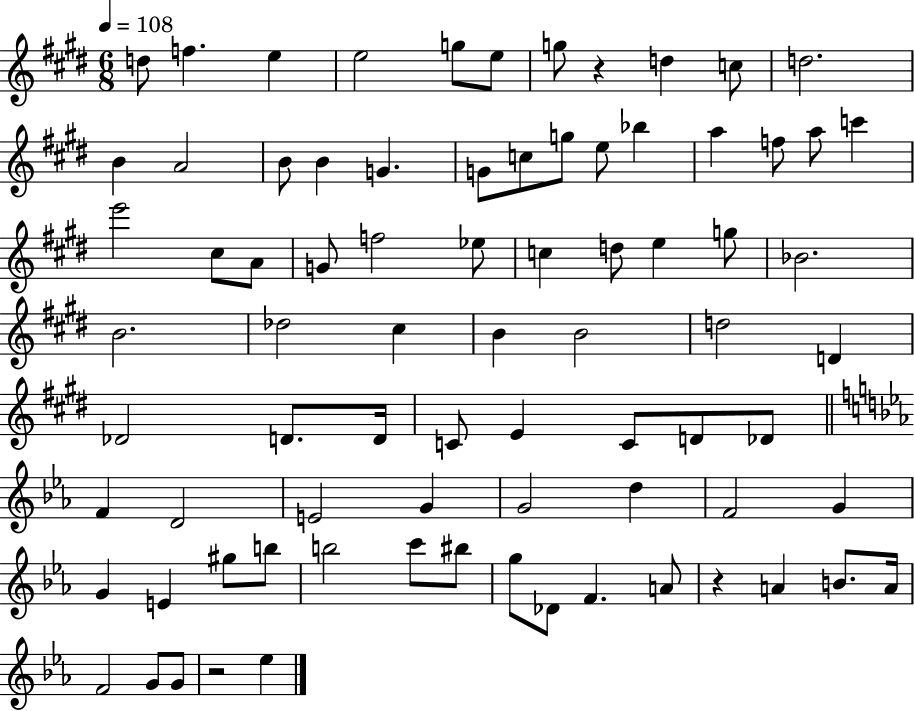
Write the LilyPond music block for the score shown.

{
  \clef treble
  \numericTimeSignature
  \time 6/8
  \key e \major
  \tempo 4 = 108
  d''8 f''4. e''4 | e''2 g''8 e''8 | g''8 r4 d''4 c''8 | d''2. | \break b'4 a'2 | b'8 b'4 g'4. | g'8 c''8 g''8 e''8 bes''4 | a''4 f''8 a''8 c'''4 | \break e'''2 cis''8 a'8 | g'8 f''2 ees''8 | c''4 d''8 e''4 g''8 | bes'2. | \break b'2. | des''2 cis''4 | b'4 b'2 | d''2 d'4 | \break des'2 d'8. d'16 | c'8 e'4 c'8 d'8 des'8 | \bar "||" \break \key ees \major f'4 d'2 | e'2 g'4 | g'2 d''4 | f'2 g'4 | \break g'4 e'4 gis''8 b''8 | b''2 c'''8 bis''8 | g''8 des'8 f'4. a'8 | r4 a'4 b'8. a'16 | \break f'2 g'8 g'8 | r2 ees''4 | \bar "|."
}